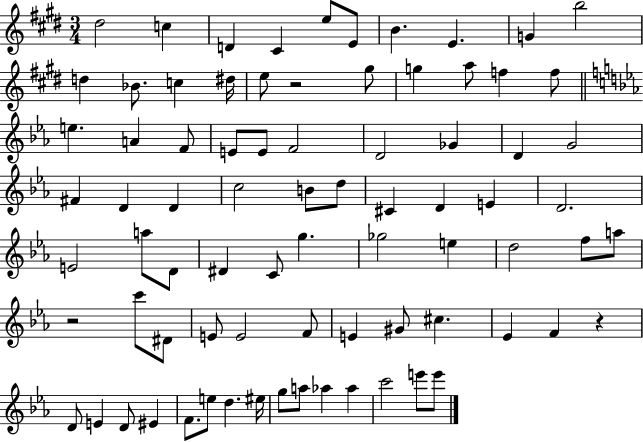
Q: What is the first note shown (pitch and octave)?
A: D#5